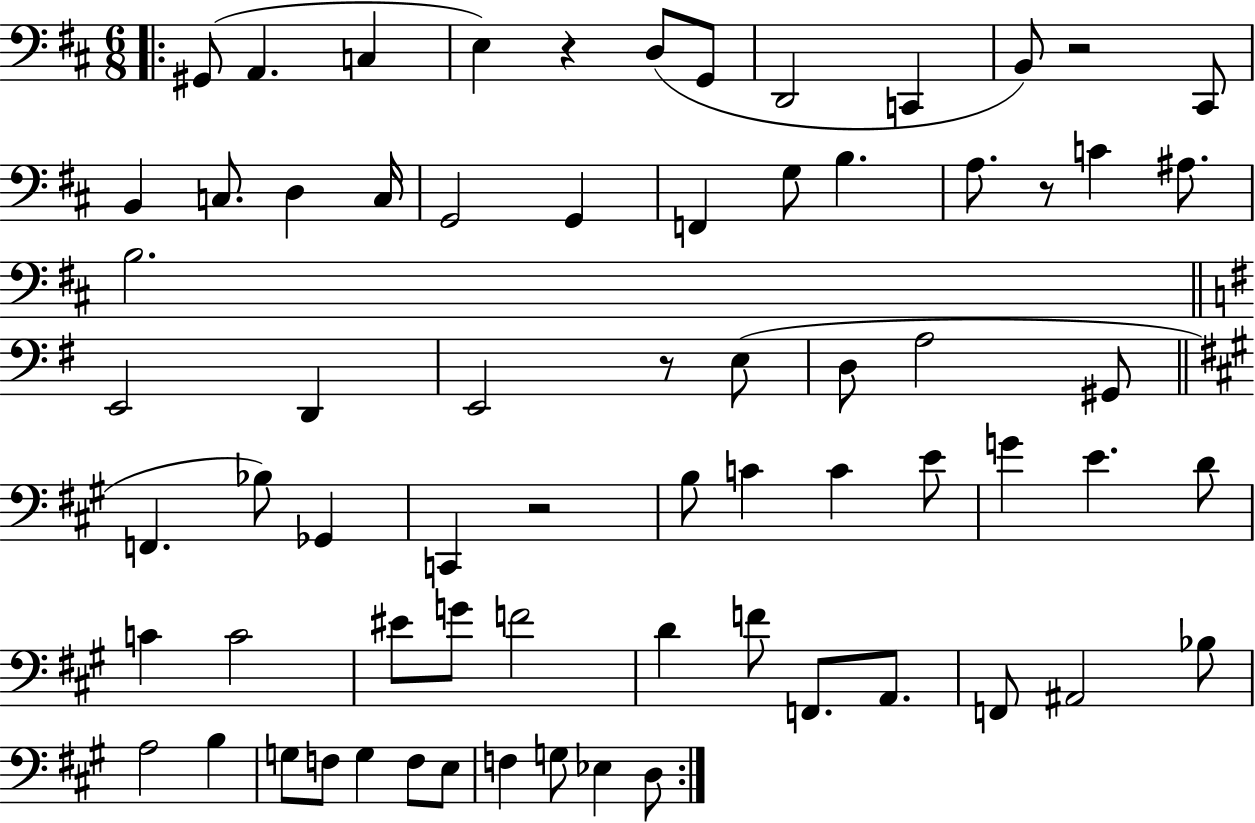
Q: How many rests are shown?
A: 5